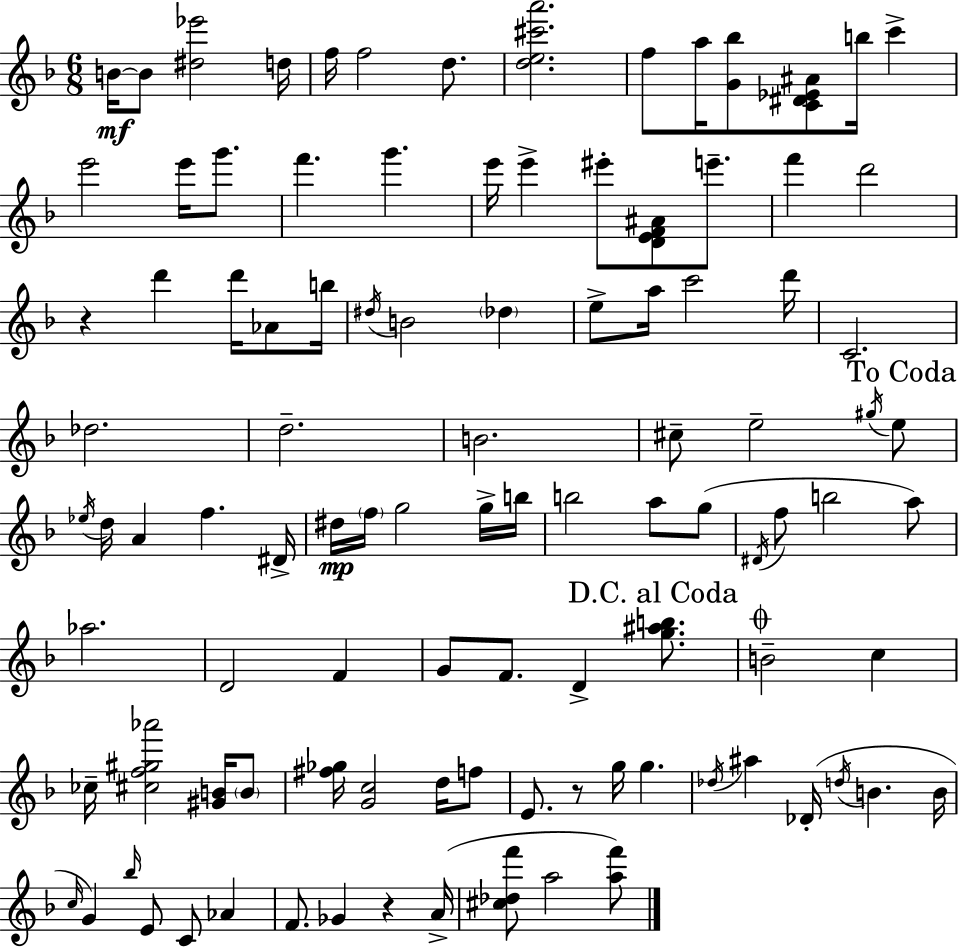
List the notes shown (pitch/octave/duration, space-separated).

B4/s B4/e [D#5,Eb6]/h D5/s F5/s F5/h D5/e. [D5,E5,C#6,A6]/h. F5/e A5/s [G4,Bb5]/e [C4,D#4,Eb4,A#4]/e B5/s C6/q E6/h E6/s G6/e. F6/q. G6/q. E6/s E6/q E#6/e [D4,E4,F4,A#4]/e E6/e. F6/q D6/h R/q D6/q D6/s Ab4/e B5/s {D#5/s} B4/h Db5/q E5/e A5/s C6/h D6/s C4/h. Db5/h. D5/h. B4/h. C#5/e E5/h {G#5/s} E5/e {Eb5/s} D5/s A4/q F5/q. D#4/s D#5/s F5/s G5/h G5/s B5/s B5/h A5/e G5/e {D#4/s} F5/e B5/h A5/e Ab5/h. D4/h F4/q G4/e F4/e. D4/q [G5,A#5,B5]/e. B4/h C5/q Cb5/s [C#5,F5,G#5,Ab6]/h [G#4,B4]/s B4/e [F#5,Gb5]/s [G4,C5]/h D5/s F5/e E4/e. R/e G5/s G5/q. {Db5/s} A#5/q Db4/s {D5/s} B4/q. B4/s {C5/s} G4/q {Bb5/s} E4/e C4/e Ab4/q F4/e. Gb4/q R/q A4/s [C#5,Db5,F6]/e A5/h [A5,F6]/e